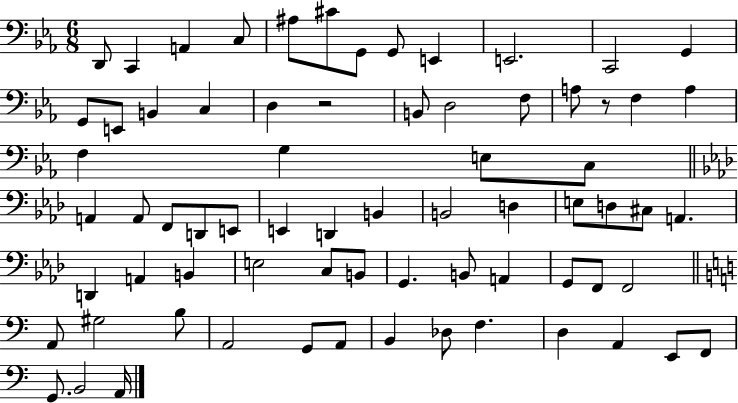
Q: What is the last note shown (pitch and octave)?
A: A2